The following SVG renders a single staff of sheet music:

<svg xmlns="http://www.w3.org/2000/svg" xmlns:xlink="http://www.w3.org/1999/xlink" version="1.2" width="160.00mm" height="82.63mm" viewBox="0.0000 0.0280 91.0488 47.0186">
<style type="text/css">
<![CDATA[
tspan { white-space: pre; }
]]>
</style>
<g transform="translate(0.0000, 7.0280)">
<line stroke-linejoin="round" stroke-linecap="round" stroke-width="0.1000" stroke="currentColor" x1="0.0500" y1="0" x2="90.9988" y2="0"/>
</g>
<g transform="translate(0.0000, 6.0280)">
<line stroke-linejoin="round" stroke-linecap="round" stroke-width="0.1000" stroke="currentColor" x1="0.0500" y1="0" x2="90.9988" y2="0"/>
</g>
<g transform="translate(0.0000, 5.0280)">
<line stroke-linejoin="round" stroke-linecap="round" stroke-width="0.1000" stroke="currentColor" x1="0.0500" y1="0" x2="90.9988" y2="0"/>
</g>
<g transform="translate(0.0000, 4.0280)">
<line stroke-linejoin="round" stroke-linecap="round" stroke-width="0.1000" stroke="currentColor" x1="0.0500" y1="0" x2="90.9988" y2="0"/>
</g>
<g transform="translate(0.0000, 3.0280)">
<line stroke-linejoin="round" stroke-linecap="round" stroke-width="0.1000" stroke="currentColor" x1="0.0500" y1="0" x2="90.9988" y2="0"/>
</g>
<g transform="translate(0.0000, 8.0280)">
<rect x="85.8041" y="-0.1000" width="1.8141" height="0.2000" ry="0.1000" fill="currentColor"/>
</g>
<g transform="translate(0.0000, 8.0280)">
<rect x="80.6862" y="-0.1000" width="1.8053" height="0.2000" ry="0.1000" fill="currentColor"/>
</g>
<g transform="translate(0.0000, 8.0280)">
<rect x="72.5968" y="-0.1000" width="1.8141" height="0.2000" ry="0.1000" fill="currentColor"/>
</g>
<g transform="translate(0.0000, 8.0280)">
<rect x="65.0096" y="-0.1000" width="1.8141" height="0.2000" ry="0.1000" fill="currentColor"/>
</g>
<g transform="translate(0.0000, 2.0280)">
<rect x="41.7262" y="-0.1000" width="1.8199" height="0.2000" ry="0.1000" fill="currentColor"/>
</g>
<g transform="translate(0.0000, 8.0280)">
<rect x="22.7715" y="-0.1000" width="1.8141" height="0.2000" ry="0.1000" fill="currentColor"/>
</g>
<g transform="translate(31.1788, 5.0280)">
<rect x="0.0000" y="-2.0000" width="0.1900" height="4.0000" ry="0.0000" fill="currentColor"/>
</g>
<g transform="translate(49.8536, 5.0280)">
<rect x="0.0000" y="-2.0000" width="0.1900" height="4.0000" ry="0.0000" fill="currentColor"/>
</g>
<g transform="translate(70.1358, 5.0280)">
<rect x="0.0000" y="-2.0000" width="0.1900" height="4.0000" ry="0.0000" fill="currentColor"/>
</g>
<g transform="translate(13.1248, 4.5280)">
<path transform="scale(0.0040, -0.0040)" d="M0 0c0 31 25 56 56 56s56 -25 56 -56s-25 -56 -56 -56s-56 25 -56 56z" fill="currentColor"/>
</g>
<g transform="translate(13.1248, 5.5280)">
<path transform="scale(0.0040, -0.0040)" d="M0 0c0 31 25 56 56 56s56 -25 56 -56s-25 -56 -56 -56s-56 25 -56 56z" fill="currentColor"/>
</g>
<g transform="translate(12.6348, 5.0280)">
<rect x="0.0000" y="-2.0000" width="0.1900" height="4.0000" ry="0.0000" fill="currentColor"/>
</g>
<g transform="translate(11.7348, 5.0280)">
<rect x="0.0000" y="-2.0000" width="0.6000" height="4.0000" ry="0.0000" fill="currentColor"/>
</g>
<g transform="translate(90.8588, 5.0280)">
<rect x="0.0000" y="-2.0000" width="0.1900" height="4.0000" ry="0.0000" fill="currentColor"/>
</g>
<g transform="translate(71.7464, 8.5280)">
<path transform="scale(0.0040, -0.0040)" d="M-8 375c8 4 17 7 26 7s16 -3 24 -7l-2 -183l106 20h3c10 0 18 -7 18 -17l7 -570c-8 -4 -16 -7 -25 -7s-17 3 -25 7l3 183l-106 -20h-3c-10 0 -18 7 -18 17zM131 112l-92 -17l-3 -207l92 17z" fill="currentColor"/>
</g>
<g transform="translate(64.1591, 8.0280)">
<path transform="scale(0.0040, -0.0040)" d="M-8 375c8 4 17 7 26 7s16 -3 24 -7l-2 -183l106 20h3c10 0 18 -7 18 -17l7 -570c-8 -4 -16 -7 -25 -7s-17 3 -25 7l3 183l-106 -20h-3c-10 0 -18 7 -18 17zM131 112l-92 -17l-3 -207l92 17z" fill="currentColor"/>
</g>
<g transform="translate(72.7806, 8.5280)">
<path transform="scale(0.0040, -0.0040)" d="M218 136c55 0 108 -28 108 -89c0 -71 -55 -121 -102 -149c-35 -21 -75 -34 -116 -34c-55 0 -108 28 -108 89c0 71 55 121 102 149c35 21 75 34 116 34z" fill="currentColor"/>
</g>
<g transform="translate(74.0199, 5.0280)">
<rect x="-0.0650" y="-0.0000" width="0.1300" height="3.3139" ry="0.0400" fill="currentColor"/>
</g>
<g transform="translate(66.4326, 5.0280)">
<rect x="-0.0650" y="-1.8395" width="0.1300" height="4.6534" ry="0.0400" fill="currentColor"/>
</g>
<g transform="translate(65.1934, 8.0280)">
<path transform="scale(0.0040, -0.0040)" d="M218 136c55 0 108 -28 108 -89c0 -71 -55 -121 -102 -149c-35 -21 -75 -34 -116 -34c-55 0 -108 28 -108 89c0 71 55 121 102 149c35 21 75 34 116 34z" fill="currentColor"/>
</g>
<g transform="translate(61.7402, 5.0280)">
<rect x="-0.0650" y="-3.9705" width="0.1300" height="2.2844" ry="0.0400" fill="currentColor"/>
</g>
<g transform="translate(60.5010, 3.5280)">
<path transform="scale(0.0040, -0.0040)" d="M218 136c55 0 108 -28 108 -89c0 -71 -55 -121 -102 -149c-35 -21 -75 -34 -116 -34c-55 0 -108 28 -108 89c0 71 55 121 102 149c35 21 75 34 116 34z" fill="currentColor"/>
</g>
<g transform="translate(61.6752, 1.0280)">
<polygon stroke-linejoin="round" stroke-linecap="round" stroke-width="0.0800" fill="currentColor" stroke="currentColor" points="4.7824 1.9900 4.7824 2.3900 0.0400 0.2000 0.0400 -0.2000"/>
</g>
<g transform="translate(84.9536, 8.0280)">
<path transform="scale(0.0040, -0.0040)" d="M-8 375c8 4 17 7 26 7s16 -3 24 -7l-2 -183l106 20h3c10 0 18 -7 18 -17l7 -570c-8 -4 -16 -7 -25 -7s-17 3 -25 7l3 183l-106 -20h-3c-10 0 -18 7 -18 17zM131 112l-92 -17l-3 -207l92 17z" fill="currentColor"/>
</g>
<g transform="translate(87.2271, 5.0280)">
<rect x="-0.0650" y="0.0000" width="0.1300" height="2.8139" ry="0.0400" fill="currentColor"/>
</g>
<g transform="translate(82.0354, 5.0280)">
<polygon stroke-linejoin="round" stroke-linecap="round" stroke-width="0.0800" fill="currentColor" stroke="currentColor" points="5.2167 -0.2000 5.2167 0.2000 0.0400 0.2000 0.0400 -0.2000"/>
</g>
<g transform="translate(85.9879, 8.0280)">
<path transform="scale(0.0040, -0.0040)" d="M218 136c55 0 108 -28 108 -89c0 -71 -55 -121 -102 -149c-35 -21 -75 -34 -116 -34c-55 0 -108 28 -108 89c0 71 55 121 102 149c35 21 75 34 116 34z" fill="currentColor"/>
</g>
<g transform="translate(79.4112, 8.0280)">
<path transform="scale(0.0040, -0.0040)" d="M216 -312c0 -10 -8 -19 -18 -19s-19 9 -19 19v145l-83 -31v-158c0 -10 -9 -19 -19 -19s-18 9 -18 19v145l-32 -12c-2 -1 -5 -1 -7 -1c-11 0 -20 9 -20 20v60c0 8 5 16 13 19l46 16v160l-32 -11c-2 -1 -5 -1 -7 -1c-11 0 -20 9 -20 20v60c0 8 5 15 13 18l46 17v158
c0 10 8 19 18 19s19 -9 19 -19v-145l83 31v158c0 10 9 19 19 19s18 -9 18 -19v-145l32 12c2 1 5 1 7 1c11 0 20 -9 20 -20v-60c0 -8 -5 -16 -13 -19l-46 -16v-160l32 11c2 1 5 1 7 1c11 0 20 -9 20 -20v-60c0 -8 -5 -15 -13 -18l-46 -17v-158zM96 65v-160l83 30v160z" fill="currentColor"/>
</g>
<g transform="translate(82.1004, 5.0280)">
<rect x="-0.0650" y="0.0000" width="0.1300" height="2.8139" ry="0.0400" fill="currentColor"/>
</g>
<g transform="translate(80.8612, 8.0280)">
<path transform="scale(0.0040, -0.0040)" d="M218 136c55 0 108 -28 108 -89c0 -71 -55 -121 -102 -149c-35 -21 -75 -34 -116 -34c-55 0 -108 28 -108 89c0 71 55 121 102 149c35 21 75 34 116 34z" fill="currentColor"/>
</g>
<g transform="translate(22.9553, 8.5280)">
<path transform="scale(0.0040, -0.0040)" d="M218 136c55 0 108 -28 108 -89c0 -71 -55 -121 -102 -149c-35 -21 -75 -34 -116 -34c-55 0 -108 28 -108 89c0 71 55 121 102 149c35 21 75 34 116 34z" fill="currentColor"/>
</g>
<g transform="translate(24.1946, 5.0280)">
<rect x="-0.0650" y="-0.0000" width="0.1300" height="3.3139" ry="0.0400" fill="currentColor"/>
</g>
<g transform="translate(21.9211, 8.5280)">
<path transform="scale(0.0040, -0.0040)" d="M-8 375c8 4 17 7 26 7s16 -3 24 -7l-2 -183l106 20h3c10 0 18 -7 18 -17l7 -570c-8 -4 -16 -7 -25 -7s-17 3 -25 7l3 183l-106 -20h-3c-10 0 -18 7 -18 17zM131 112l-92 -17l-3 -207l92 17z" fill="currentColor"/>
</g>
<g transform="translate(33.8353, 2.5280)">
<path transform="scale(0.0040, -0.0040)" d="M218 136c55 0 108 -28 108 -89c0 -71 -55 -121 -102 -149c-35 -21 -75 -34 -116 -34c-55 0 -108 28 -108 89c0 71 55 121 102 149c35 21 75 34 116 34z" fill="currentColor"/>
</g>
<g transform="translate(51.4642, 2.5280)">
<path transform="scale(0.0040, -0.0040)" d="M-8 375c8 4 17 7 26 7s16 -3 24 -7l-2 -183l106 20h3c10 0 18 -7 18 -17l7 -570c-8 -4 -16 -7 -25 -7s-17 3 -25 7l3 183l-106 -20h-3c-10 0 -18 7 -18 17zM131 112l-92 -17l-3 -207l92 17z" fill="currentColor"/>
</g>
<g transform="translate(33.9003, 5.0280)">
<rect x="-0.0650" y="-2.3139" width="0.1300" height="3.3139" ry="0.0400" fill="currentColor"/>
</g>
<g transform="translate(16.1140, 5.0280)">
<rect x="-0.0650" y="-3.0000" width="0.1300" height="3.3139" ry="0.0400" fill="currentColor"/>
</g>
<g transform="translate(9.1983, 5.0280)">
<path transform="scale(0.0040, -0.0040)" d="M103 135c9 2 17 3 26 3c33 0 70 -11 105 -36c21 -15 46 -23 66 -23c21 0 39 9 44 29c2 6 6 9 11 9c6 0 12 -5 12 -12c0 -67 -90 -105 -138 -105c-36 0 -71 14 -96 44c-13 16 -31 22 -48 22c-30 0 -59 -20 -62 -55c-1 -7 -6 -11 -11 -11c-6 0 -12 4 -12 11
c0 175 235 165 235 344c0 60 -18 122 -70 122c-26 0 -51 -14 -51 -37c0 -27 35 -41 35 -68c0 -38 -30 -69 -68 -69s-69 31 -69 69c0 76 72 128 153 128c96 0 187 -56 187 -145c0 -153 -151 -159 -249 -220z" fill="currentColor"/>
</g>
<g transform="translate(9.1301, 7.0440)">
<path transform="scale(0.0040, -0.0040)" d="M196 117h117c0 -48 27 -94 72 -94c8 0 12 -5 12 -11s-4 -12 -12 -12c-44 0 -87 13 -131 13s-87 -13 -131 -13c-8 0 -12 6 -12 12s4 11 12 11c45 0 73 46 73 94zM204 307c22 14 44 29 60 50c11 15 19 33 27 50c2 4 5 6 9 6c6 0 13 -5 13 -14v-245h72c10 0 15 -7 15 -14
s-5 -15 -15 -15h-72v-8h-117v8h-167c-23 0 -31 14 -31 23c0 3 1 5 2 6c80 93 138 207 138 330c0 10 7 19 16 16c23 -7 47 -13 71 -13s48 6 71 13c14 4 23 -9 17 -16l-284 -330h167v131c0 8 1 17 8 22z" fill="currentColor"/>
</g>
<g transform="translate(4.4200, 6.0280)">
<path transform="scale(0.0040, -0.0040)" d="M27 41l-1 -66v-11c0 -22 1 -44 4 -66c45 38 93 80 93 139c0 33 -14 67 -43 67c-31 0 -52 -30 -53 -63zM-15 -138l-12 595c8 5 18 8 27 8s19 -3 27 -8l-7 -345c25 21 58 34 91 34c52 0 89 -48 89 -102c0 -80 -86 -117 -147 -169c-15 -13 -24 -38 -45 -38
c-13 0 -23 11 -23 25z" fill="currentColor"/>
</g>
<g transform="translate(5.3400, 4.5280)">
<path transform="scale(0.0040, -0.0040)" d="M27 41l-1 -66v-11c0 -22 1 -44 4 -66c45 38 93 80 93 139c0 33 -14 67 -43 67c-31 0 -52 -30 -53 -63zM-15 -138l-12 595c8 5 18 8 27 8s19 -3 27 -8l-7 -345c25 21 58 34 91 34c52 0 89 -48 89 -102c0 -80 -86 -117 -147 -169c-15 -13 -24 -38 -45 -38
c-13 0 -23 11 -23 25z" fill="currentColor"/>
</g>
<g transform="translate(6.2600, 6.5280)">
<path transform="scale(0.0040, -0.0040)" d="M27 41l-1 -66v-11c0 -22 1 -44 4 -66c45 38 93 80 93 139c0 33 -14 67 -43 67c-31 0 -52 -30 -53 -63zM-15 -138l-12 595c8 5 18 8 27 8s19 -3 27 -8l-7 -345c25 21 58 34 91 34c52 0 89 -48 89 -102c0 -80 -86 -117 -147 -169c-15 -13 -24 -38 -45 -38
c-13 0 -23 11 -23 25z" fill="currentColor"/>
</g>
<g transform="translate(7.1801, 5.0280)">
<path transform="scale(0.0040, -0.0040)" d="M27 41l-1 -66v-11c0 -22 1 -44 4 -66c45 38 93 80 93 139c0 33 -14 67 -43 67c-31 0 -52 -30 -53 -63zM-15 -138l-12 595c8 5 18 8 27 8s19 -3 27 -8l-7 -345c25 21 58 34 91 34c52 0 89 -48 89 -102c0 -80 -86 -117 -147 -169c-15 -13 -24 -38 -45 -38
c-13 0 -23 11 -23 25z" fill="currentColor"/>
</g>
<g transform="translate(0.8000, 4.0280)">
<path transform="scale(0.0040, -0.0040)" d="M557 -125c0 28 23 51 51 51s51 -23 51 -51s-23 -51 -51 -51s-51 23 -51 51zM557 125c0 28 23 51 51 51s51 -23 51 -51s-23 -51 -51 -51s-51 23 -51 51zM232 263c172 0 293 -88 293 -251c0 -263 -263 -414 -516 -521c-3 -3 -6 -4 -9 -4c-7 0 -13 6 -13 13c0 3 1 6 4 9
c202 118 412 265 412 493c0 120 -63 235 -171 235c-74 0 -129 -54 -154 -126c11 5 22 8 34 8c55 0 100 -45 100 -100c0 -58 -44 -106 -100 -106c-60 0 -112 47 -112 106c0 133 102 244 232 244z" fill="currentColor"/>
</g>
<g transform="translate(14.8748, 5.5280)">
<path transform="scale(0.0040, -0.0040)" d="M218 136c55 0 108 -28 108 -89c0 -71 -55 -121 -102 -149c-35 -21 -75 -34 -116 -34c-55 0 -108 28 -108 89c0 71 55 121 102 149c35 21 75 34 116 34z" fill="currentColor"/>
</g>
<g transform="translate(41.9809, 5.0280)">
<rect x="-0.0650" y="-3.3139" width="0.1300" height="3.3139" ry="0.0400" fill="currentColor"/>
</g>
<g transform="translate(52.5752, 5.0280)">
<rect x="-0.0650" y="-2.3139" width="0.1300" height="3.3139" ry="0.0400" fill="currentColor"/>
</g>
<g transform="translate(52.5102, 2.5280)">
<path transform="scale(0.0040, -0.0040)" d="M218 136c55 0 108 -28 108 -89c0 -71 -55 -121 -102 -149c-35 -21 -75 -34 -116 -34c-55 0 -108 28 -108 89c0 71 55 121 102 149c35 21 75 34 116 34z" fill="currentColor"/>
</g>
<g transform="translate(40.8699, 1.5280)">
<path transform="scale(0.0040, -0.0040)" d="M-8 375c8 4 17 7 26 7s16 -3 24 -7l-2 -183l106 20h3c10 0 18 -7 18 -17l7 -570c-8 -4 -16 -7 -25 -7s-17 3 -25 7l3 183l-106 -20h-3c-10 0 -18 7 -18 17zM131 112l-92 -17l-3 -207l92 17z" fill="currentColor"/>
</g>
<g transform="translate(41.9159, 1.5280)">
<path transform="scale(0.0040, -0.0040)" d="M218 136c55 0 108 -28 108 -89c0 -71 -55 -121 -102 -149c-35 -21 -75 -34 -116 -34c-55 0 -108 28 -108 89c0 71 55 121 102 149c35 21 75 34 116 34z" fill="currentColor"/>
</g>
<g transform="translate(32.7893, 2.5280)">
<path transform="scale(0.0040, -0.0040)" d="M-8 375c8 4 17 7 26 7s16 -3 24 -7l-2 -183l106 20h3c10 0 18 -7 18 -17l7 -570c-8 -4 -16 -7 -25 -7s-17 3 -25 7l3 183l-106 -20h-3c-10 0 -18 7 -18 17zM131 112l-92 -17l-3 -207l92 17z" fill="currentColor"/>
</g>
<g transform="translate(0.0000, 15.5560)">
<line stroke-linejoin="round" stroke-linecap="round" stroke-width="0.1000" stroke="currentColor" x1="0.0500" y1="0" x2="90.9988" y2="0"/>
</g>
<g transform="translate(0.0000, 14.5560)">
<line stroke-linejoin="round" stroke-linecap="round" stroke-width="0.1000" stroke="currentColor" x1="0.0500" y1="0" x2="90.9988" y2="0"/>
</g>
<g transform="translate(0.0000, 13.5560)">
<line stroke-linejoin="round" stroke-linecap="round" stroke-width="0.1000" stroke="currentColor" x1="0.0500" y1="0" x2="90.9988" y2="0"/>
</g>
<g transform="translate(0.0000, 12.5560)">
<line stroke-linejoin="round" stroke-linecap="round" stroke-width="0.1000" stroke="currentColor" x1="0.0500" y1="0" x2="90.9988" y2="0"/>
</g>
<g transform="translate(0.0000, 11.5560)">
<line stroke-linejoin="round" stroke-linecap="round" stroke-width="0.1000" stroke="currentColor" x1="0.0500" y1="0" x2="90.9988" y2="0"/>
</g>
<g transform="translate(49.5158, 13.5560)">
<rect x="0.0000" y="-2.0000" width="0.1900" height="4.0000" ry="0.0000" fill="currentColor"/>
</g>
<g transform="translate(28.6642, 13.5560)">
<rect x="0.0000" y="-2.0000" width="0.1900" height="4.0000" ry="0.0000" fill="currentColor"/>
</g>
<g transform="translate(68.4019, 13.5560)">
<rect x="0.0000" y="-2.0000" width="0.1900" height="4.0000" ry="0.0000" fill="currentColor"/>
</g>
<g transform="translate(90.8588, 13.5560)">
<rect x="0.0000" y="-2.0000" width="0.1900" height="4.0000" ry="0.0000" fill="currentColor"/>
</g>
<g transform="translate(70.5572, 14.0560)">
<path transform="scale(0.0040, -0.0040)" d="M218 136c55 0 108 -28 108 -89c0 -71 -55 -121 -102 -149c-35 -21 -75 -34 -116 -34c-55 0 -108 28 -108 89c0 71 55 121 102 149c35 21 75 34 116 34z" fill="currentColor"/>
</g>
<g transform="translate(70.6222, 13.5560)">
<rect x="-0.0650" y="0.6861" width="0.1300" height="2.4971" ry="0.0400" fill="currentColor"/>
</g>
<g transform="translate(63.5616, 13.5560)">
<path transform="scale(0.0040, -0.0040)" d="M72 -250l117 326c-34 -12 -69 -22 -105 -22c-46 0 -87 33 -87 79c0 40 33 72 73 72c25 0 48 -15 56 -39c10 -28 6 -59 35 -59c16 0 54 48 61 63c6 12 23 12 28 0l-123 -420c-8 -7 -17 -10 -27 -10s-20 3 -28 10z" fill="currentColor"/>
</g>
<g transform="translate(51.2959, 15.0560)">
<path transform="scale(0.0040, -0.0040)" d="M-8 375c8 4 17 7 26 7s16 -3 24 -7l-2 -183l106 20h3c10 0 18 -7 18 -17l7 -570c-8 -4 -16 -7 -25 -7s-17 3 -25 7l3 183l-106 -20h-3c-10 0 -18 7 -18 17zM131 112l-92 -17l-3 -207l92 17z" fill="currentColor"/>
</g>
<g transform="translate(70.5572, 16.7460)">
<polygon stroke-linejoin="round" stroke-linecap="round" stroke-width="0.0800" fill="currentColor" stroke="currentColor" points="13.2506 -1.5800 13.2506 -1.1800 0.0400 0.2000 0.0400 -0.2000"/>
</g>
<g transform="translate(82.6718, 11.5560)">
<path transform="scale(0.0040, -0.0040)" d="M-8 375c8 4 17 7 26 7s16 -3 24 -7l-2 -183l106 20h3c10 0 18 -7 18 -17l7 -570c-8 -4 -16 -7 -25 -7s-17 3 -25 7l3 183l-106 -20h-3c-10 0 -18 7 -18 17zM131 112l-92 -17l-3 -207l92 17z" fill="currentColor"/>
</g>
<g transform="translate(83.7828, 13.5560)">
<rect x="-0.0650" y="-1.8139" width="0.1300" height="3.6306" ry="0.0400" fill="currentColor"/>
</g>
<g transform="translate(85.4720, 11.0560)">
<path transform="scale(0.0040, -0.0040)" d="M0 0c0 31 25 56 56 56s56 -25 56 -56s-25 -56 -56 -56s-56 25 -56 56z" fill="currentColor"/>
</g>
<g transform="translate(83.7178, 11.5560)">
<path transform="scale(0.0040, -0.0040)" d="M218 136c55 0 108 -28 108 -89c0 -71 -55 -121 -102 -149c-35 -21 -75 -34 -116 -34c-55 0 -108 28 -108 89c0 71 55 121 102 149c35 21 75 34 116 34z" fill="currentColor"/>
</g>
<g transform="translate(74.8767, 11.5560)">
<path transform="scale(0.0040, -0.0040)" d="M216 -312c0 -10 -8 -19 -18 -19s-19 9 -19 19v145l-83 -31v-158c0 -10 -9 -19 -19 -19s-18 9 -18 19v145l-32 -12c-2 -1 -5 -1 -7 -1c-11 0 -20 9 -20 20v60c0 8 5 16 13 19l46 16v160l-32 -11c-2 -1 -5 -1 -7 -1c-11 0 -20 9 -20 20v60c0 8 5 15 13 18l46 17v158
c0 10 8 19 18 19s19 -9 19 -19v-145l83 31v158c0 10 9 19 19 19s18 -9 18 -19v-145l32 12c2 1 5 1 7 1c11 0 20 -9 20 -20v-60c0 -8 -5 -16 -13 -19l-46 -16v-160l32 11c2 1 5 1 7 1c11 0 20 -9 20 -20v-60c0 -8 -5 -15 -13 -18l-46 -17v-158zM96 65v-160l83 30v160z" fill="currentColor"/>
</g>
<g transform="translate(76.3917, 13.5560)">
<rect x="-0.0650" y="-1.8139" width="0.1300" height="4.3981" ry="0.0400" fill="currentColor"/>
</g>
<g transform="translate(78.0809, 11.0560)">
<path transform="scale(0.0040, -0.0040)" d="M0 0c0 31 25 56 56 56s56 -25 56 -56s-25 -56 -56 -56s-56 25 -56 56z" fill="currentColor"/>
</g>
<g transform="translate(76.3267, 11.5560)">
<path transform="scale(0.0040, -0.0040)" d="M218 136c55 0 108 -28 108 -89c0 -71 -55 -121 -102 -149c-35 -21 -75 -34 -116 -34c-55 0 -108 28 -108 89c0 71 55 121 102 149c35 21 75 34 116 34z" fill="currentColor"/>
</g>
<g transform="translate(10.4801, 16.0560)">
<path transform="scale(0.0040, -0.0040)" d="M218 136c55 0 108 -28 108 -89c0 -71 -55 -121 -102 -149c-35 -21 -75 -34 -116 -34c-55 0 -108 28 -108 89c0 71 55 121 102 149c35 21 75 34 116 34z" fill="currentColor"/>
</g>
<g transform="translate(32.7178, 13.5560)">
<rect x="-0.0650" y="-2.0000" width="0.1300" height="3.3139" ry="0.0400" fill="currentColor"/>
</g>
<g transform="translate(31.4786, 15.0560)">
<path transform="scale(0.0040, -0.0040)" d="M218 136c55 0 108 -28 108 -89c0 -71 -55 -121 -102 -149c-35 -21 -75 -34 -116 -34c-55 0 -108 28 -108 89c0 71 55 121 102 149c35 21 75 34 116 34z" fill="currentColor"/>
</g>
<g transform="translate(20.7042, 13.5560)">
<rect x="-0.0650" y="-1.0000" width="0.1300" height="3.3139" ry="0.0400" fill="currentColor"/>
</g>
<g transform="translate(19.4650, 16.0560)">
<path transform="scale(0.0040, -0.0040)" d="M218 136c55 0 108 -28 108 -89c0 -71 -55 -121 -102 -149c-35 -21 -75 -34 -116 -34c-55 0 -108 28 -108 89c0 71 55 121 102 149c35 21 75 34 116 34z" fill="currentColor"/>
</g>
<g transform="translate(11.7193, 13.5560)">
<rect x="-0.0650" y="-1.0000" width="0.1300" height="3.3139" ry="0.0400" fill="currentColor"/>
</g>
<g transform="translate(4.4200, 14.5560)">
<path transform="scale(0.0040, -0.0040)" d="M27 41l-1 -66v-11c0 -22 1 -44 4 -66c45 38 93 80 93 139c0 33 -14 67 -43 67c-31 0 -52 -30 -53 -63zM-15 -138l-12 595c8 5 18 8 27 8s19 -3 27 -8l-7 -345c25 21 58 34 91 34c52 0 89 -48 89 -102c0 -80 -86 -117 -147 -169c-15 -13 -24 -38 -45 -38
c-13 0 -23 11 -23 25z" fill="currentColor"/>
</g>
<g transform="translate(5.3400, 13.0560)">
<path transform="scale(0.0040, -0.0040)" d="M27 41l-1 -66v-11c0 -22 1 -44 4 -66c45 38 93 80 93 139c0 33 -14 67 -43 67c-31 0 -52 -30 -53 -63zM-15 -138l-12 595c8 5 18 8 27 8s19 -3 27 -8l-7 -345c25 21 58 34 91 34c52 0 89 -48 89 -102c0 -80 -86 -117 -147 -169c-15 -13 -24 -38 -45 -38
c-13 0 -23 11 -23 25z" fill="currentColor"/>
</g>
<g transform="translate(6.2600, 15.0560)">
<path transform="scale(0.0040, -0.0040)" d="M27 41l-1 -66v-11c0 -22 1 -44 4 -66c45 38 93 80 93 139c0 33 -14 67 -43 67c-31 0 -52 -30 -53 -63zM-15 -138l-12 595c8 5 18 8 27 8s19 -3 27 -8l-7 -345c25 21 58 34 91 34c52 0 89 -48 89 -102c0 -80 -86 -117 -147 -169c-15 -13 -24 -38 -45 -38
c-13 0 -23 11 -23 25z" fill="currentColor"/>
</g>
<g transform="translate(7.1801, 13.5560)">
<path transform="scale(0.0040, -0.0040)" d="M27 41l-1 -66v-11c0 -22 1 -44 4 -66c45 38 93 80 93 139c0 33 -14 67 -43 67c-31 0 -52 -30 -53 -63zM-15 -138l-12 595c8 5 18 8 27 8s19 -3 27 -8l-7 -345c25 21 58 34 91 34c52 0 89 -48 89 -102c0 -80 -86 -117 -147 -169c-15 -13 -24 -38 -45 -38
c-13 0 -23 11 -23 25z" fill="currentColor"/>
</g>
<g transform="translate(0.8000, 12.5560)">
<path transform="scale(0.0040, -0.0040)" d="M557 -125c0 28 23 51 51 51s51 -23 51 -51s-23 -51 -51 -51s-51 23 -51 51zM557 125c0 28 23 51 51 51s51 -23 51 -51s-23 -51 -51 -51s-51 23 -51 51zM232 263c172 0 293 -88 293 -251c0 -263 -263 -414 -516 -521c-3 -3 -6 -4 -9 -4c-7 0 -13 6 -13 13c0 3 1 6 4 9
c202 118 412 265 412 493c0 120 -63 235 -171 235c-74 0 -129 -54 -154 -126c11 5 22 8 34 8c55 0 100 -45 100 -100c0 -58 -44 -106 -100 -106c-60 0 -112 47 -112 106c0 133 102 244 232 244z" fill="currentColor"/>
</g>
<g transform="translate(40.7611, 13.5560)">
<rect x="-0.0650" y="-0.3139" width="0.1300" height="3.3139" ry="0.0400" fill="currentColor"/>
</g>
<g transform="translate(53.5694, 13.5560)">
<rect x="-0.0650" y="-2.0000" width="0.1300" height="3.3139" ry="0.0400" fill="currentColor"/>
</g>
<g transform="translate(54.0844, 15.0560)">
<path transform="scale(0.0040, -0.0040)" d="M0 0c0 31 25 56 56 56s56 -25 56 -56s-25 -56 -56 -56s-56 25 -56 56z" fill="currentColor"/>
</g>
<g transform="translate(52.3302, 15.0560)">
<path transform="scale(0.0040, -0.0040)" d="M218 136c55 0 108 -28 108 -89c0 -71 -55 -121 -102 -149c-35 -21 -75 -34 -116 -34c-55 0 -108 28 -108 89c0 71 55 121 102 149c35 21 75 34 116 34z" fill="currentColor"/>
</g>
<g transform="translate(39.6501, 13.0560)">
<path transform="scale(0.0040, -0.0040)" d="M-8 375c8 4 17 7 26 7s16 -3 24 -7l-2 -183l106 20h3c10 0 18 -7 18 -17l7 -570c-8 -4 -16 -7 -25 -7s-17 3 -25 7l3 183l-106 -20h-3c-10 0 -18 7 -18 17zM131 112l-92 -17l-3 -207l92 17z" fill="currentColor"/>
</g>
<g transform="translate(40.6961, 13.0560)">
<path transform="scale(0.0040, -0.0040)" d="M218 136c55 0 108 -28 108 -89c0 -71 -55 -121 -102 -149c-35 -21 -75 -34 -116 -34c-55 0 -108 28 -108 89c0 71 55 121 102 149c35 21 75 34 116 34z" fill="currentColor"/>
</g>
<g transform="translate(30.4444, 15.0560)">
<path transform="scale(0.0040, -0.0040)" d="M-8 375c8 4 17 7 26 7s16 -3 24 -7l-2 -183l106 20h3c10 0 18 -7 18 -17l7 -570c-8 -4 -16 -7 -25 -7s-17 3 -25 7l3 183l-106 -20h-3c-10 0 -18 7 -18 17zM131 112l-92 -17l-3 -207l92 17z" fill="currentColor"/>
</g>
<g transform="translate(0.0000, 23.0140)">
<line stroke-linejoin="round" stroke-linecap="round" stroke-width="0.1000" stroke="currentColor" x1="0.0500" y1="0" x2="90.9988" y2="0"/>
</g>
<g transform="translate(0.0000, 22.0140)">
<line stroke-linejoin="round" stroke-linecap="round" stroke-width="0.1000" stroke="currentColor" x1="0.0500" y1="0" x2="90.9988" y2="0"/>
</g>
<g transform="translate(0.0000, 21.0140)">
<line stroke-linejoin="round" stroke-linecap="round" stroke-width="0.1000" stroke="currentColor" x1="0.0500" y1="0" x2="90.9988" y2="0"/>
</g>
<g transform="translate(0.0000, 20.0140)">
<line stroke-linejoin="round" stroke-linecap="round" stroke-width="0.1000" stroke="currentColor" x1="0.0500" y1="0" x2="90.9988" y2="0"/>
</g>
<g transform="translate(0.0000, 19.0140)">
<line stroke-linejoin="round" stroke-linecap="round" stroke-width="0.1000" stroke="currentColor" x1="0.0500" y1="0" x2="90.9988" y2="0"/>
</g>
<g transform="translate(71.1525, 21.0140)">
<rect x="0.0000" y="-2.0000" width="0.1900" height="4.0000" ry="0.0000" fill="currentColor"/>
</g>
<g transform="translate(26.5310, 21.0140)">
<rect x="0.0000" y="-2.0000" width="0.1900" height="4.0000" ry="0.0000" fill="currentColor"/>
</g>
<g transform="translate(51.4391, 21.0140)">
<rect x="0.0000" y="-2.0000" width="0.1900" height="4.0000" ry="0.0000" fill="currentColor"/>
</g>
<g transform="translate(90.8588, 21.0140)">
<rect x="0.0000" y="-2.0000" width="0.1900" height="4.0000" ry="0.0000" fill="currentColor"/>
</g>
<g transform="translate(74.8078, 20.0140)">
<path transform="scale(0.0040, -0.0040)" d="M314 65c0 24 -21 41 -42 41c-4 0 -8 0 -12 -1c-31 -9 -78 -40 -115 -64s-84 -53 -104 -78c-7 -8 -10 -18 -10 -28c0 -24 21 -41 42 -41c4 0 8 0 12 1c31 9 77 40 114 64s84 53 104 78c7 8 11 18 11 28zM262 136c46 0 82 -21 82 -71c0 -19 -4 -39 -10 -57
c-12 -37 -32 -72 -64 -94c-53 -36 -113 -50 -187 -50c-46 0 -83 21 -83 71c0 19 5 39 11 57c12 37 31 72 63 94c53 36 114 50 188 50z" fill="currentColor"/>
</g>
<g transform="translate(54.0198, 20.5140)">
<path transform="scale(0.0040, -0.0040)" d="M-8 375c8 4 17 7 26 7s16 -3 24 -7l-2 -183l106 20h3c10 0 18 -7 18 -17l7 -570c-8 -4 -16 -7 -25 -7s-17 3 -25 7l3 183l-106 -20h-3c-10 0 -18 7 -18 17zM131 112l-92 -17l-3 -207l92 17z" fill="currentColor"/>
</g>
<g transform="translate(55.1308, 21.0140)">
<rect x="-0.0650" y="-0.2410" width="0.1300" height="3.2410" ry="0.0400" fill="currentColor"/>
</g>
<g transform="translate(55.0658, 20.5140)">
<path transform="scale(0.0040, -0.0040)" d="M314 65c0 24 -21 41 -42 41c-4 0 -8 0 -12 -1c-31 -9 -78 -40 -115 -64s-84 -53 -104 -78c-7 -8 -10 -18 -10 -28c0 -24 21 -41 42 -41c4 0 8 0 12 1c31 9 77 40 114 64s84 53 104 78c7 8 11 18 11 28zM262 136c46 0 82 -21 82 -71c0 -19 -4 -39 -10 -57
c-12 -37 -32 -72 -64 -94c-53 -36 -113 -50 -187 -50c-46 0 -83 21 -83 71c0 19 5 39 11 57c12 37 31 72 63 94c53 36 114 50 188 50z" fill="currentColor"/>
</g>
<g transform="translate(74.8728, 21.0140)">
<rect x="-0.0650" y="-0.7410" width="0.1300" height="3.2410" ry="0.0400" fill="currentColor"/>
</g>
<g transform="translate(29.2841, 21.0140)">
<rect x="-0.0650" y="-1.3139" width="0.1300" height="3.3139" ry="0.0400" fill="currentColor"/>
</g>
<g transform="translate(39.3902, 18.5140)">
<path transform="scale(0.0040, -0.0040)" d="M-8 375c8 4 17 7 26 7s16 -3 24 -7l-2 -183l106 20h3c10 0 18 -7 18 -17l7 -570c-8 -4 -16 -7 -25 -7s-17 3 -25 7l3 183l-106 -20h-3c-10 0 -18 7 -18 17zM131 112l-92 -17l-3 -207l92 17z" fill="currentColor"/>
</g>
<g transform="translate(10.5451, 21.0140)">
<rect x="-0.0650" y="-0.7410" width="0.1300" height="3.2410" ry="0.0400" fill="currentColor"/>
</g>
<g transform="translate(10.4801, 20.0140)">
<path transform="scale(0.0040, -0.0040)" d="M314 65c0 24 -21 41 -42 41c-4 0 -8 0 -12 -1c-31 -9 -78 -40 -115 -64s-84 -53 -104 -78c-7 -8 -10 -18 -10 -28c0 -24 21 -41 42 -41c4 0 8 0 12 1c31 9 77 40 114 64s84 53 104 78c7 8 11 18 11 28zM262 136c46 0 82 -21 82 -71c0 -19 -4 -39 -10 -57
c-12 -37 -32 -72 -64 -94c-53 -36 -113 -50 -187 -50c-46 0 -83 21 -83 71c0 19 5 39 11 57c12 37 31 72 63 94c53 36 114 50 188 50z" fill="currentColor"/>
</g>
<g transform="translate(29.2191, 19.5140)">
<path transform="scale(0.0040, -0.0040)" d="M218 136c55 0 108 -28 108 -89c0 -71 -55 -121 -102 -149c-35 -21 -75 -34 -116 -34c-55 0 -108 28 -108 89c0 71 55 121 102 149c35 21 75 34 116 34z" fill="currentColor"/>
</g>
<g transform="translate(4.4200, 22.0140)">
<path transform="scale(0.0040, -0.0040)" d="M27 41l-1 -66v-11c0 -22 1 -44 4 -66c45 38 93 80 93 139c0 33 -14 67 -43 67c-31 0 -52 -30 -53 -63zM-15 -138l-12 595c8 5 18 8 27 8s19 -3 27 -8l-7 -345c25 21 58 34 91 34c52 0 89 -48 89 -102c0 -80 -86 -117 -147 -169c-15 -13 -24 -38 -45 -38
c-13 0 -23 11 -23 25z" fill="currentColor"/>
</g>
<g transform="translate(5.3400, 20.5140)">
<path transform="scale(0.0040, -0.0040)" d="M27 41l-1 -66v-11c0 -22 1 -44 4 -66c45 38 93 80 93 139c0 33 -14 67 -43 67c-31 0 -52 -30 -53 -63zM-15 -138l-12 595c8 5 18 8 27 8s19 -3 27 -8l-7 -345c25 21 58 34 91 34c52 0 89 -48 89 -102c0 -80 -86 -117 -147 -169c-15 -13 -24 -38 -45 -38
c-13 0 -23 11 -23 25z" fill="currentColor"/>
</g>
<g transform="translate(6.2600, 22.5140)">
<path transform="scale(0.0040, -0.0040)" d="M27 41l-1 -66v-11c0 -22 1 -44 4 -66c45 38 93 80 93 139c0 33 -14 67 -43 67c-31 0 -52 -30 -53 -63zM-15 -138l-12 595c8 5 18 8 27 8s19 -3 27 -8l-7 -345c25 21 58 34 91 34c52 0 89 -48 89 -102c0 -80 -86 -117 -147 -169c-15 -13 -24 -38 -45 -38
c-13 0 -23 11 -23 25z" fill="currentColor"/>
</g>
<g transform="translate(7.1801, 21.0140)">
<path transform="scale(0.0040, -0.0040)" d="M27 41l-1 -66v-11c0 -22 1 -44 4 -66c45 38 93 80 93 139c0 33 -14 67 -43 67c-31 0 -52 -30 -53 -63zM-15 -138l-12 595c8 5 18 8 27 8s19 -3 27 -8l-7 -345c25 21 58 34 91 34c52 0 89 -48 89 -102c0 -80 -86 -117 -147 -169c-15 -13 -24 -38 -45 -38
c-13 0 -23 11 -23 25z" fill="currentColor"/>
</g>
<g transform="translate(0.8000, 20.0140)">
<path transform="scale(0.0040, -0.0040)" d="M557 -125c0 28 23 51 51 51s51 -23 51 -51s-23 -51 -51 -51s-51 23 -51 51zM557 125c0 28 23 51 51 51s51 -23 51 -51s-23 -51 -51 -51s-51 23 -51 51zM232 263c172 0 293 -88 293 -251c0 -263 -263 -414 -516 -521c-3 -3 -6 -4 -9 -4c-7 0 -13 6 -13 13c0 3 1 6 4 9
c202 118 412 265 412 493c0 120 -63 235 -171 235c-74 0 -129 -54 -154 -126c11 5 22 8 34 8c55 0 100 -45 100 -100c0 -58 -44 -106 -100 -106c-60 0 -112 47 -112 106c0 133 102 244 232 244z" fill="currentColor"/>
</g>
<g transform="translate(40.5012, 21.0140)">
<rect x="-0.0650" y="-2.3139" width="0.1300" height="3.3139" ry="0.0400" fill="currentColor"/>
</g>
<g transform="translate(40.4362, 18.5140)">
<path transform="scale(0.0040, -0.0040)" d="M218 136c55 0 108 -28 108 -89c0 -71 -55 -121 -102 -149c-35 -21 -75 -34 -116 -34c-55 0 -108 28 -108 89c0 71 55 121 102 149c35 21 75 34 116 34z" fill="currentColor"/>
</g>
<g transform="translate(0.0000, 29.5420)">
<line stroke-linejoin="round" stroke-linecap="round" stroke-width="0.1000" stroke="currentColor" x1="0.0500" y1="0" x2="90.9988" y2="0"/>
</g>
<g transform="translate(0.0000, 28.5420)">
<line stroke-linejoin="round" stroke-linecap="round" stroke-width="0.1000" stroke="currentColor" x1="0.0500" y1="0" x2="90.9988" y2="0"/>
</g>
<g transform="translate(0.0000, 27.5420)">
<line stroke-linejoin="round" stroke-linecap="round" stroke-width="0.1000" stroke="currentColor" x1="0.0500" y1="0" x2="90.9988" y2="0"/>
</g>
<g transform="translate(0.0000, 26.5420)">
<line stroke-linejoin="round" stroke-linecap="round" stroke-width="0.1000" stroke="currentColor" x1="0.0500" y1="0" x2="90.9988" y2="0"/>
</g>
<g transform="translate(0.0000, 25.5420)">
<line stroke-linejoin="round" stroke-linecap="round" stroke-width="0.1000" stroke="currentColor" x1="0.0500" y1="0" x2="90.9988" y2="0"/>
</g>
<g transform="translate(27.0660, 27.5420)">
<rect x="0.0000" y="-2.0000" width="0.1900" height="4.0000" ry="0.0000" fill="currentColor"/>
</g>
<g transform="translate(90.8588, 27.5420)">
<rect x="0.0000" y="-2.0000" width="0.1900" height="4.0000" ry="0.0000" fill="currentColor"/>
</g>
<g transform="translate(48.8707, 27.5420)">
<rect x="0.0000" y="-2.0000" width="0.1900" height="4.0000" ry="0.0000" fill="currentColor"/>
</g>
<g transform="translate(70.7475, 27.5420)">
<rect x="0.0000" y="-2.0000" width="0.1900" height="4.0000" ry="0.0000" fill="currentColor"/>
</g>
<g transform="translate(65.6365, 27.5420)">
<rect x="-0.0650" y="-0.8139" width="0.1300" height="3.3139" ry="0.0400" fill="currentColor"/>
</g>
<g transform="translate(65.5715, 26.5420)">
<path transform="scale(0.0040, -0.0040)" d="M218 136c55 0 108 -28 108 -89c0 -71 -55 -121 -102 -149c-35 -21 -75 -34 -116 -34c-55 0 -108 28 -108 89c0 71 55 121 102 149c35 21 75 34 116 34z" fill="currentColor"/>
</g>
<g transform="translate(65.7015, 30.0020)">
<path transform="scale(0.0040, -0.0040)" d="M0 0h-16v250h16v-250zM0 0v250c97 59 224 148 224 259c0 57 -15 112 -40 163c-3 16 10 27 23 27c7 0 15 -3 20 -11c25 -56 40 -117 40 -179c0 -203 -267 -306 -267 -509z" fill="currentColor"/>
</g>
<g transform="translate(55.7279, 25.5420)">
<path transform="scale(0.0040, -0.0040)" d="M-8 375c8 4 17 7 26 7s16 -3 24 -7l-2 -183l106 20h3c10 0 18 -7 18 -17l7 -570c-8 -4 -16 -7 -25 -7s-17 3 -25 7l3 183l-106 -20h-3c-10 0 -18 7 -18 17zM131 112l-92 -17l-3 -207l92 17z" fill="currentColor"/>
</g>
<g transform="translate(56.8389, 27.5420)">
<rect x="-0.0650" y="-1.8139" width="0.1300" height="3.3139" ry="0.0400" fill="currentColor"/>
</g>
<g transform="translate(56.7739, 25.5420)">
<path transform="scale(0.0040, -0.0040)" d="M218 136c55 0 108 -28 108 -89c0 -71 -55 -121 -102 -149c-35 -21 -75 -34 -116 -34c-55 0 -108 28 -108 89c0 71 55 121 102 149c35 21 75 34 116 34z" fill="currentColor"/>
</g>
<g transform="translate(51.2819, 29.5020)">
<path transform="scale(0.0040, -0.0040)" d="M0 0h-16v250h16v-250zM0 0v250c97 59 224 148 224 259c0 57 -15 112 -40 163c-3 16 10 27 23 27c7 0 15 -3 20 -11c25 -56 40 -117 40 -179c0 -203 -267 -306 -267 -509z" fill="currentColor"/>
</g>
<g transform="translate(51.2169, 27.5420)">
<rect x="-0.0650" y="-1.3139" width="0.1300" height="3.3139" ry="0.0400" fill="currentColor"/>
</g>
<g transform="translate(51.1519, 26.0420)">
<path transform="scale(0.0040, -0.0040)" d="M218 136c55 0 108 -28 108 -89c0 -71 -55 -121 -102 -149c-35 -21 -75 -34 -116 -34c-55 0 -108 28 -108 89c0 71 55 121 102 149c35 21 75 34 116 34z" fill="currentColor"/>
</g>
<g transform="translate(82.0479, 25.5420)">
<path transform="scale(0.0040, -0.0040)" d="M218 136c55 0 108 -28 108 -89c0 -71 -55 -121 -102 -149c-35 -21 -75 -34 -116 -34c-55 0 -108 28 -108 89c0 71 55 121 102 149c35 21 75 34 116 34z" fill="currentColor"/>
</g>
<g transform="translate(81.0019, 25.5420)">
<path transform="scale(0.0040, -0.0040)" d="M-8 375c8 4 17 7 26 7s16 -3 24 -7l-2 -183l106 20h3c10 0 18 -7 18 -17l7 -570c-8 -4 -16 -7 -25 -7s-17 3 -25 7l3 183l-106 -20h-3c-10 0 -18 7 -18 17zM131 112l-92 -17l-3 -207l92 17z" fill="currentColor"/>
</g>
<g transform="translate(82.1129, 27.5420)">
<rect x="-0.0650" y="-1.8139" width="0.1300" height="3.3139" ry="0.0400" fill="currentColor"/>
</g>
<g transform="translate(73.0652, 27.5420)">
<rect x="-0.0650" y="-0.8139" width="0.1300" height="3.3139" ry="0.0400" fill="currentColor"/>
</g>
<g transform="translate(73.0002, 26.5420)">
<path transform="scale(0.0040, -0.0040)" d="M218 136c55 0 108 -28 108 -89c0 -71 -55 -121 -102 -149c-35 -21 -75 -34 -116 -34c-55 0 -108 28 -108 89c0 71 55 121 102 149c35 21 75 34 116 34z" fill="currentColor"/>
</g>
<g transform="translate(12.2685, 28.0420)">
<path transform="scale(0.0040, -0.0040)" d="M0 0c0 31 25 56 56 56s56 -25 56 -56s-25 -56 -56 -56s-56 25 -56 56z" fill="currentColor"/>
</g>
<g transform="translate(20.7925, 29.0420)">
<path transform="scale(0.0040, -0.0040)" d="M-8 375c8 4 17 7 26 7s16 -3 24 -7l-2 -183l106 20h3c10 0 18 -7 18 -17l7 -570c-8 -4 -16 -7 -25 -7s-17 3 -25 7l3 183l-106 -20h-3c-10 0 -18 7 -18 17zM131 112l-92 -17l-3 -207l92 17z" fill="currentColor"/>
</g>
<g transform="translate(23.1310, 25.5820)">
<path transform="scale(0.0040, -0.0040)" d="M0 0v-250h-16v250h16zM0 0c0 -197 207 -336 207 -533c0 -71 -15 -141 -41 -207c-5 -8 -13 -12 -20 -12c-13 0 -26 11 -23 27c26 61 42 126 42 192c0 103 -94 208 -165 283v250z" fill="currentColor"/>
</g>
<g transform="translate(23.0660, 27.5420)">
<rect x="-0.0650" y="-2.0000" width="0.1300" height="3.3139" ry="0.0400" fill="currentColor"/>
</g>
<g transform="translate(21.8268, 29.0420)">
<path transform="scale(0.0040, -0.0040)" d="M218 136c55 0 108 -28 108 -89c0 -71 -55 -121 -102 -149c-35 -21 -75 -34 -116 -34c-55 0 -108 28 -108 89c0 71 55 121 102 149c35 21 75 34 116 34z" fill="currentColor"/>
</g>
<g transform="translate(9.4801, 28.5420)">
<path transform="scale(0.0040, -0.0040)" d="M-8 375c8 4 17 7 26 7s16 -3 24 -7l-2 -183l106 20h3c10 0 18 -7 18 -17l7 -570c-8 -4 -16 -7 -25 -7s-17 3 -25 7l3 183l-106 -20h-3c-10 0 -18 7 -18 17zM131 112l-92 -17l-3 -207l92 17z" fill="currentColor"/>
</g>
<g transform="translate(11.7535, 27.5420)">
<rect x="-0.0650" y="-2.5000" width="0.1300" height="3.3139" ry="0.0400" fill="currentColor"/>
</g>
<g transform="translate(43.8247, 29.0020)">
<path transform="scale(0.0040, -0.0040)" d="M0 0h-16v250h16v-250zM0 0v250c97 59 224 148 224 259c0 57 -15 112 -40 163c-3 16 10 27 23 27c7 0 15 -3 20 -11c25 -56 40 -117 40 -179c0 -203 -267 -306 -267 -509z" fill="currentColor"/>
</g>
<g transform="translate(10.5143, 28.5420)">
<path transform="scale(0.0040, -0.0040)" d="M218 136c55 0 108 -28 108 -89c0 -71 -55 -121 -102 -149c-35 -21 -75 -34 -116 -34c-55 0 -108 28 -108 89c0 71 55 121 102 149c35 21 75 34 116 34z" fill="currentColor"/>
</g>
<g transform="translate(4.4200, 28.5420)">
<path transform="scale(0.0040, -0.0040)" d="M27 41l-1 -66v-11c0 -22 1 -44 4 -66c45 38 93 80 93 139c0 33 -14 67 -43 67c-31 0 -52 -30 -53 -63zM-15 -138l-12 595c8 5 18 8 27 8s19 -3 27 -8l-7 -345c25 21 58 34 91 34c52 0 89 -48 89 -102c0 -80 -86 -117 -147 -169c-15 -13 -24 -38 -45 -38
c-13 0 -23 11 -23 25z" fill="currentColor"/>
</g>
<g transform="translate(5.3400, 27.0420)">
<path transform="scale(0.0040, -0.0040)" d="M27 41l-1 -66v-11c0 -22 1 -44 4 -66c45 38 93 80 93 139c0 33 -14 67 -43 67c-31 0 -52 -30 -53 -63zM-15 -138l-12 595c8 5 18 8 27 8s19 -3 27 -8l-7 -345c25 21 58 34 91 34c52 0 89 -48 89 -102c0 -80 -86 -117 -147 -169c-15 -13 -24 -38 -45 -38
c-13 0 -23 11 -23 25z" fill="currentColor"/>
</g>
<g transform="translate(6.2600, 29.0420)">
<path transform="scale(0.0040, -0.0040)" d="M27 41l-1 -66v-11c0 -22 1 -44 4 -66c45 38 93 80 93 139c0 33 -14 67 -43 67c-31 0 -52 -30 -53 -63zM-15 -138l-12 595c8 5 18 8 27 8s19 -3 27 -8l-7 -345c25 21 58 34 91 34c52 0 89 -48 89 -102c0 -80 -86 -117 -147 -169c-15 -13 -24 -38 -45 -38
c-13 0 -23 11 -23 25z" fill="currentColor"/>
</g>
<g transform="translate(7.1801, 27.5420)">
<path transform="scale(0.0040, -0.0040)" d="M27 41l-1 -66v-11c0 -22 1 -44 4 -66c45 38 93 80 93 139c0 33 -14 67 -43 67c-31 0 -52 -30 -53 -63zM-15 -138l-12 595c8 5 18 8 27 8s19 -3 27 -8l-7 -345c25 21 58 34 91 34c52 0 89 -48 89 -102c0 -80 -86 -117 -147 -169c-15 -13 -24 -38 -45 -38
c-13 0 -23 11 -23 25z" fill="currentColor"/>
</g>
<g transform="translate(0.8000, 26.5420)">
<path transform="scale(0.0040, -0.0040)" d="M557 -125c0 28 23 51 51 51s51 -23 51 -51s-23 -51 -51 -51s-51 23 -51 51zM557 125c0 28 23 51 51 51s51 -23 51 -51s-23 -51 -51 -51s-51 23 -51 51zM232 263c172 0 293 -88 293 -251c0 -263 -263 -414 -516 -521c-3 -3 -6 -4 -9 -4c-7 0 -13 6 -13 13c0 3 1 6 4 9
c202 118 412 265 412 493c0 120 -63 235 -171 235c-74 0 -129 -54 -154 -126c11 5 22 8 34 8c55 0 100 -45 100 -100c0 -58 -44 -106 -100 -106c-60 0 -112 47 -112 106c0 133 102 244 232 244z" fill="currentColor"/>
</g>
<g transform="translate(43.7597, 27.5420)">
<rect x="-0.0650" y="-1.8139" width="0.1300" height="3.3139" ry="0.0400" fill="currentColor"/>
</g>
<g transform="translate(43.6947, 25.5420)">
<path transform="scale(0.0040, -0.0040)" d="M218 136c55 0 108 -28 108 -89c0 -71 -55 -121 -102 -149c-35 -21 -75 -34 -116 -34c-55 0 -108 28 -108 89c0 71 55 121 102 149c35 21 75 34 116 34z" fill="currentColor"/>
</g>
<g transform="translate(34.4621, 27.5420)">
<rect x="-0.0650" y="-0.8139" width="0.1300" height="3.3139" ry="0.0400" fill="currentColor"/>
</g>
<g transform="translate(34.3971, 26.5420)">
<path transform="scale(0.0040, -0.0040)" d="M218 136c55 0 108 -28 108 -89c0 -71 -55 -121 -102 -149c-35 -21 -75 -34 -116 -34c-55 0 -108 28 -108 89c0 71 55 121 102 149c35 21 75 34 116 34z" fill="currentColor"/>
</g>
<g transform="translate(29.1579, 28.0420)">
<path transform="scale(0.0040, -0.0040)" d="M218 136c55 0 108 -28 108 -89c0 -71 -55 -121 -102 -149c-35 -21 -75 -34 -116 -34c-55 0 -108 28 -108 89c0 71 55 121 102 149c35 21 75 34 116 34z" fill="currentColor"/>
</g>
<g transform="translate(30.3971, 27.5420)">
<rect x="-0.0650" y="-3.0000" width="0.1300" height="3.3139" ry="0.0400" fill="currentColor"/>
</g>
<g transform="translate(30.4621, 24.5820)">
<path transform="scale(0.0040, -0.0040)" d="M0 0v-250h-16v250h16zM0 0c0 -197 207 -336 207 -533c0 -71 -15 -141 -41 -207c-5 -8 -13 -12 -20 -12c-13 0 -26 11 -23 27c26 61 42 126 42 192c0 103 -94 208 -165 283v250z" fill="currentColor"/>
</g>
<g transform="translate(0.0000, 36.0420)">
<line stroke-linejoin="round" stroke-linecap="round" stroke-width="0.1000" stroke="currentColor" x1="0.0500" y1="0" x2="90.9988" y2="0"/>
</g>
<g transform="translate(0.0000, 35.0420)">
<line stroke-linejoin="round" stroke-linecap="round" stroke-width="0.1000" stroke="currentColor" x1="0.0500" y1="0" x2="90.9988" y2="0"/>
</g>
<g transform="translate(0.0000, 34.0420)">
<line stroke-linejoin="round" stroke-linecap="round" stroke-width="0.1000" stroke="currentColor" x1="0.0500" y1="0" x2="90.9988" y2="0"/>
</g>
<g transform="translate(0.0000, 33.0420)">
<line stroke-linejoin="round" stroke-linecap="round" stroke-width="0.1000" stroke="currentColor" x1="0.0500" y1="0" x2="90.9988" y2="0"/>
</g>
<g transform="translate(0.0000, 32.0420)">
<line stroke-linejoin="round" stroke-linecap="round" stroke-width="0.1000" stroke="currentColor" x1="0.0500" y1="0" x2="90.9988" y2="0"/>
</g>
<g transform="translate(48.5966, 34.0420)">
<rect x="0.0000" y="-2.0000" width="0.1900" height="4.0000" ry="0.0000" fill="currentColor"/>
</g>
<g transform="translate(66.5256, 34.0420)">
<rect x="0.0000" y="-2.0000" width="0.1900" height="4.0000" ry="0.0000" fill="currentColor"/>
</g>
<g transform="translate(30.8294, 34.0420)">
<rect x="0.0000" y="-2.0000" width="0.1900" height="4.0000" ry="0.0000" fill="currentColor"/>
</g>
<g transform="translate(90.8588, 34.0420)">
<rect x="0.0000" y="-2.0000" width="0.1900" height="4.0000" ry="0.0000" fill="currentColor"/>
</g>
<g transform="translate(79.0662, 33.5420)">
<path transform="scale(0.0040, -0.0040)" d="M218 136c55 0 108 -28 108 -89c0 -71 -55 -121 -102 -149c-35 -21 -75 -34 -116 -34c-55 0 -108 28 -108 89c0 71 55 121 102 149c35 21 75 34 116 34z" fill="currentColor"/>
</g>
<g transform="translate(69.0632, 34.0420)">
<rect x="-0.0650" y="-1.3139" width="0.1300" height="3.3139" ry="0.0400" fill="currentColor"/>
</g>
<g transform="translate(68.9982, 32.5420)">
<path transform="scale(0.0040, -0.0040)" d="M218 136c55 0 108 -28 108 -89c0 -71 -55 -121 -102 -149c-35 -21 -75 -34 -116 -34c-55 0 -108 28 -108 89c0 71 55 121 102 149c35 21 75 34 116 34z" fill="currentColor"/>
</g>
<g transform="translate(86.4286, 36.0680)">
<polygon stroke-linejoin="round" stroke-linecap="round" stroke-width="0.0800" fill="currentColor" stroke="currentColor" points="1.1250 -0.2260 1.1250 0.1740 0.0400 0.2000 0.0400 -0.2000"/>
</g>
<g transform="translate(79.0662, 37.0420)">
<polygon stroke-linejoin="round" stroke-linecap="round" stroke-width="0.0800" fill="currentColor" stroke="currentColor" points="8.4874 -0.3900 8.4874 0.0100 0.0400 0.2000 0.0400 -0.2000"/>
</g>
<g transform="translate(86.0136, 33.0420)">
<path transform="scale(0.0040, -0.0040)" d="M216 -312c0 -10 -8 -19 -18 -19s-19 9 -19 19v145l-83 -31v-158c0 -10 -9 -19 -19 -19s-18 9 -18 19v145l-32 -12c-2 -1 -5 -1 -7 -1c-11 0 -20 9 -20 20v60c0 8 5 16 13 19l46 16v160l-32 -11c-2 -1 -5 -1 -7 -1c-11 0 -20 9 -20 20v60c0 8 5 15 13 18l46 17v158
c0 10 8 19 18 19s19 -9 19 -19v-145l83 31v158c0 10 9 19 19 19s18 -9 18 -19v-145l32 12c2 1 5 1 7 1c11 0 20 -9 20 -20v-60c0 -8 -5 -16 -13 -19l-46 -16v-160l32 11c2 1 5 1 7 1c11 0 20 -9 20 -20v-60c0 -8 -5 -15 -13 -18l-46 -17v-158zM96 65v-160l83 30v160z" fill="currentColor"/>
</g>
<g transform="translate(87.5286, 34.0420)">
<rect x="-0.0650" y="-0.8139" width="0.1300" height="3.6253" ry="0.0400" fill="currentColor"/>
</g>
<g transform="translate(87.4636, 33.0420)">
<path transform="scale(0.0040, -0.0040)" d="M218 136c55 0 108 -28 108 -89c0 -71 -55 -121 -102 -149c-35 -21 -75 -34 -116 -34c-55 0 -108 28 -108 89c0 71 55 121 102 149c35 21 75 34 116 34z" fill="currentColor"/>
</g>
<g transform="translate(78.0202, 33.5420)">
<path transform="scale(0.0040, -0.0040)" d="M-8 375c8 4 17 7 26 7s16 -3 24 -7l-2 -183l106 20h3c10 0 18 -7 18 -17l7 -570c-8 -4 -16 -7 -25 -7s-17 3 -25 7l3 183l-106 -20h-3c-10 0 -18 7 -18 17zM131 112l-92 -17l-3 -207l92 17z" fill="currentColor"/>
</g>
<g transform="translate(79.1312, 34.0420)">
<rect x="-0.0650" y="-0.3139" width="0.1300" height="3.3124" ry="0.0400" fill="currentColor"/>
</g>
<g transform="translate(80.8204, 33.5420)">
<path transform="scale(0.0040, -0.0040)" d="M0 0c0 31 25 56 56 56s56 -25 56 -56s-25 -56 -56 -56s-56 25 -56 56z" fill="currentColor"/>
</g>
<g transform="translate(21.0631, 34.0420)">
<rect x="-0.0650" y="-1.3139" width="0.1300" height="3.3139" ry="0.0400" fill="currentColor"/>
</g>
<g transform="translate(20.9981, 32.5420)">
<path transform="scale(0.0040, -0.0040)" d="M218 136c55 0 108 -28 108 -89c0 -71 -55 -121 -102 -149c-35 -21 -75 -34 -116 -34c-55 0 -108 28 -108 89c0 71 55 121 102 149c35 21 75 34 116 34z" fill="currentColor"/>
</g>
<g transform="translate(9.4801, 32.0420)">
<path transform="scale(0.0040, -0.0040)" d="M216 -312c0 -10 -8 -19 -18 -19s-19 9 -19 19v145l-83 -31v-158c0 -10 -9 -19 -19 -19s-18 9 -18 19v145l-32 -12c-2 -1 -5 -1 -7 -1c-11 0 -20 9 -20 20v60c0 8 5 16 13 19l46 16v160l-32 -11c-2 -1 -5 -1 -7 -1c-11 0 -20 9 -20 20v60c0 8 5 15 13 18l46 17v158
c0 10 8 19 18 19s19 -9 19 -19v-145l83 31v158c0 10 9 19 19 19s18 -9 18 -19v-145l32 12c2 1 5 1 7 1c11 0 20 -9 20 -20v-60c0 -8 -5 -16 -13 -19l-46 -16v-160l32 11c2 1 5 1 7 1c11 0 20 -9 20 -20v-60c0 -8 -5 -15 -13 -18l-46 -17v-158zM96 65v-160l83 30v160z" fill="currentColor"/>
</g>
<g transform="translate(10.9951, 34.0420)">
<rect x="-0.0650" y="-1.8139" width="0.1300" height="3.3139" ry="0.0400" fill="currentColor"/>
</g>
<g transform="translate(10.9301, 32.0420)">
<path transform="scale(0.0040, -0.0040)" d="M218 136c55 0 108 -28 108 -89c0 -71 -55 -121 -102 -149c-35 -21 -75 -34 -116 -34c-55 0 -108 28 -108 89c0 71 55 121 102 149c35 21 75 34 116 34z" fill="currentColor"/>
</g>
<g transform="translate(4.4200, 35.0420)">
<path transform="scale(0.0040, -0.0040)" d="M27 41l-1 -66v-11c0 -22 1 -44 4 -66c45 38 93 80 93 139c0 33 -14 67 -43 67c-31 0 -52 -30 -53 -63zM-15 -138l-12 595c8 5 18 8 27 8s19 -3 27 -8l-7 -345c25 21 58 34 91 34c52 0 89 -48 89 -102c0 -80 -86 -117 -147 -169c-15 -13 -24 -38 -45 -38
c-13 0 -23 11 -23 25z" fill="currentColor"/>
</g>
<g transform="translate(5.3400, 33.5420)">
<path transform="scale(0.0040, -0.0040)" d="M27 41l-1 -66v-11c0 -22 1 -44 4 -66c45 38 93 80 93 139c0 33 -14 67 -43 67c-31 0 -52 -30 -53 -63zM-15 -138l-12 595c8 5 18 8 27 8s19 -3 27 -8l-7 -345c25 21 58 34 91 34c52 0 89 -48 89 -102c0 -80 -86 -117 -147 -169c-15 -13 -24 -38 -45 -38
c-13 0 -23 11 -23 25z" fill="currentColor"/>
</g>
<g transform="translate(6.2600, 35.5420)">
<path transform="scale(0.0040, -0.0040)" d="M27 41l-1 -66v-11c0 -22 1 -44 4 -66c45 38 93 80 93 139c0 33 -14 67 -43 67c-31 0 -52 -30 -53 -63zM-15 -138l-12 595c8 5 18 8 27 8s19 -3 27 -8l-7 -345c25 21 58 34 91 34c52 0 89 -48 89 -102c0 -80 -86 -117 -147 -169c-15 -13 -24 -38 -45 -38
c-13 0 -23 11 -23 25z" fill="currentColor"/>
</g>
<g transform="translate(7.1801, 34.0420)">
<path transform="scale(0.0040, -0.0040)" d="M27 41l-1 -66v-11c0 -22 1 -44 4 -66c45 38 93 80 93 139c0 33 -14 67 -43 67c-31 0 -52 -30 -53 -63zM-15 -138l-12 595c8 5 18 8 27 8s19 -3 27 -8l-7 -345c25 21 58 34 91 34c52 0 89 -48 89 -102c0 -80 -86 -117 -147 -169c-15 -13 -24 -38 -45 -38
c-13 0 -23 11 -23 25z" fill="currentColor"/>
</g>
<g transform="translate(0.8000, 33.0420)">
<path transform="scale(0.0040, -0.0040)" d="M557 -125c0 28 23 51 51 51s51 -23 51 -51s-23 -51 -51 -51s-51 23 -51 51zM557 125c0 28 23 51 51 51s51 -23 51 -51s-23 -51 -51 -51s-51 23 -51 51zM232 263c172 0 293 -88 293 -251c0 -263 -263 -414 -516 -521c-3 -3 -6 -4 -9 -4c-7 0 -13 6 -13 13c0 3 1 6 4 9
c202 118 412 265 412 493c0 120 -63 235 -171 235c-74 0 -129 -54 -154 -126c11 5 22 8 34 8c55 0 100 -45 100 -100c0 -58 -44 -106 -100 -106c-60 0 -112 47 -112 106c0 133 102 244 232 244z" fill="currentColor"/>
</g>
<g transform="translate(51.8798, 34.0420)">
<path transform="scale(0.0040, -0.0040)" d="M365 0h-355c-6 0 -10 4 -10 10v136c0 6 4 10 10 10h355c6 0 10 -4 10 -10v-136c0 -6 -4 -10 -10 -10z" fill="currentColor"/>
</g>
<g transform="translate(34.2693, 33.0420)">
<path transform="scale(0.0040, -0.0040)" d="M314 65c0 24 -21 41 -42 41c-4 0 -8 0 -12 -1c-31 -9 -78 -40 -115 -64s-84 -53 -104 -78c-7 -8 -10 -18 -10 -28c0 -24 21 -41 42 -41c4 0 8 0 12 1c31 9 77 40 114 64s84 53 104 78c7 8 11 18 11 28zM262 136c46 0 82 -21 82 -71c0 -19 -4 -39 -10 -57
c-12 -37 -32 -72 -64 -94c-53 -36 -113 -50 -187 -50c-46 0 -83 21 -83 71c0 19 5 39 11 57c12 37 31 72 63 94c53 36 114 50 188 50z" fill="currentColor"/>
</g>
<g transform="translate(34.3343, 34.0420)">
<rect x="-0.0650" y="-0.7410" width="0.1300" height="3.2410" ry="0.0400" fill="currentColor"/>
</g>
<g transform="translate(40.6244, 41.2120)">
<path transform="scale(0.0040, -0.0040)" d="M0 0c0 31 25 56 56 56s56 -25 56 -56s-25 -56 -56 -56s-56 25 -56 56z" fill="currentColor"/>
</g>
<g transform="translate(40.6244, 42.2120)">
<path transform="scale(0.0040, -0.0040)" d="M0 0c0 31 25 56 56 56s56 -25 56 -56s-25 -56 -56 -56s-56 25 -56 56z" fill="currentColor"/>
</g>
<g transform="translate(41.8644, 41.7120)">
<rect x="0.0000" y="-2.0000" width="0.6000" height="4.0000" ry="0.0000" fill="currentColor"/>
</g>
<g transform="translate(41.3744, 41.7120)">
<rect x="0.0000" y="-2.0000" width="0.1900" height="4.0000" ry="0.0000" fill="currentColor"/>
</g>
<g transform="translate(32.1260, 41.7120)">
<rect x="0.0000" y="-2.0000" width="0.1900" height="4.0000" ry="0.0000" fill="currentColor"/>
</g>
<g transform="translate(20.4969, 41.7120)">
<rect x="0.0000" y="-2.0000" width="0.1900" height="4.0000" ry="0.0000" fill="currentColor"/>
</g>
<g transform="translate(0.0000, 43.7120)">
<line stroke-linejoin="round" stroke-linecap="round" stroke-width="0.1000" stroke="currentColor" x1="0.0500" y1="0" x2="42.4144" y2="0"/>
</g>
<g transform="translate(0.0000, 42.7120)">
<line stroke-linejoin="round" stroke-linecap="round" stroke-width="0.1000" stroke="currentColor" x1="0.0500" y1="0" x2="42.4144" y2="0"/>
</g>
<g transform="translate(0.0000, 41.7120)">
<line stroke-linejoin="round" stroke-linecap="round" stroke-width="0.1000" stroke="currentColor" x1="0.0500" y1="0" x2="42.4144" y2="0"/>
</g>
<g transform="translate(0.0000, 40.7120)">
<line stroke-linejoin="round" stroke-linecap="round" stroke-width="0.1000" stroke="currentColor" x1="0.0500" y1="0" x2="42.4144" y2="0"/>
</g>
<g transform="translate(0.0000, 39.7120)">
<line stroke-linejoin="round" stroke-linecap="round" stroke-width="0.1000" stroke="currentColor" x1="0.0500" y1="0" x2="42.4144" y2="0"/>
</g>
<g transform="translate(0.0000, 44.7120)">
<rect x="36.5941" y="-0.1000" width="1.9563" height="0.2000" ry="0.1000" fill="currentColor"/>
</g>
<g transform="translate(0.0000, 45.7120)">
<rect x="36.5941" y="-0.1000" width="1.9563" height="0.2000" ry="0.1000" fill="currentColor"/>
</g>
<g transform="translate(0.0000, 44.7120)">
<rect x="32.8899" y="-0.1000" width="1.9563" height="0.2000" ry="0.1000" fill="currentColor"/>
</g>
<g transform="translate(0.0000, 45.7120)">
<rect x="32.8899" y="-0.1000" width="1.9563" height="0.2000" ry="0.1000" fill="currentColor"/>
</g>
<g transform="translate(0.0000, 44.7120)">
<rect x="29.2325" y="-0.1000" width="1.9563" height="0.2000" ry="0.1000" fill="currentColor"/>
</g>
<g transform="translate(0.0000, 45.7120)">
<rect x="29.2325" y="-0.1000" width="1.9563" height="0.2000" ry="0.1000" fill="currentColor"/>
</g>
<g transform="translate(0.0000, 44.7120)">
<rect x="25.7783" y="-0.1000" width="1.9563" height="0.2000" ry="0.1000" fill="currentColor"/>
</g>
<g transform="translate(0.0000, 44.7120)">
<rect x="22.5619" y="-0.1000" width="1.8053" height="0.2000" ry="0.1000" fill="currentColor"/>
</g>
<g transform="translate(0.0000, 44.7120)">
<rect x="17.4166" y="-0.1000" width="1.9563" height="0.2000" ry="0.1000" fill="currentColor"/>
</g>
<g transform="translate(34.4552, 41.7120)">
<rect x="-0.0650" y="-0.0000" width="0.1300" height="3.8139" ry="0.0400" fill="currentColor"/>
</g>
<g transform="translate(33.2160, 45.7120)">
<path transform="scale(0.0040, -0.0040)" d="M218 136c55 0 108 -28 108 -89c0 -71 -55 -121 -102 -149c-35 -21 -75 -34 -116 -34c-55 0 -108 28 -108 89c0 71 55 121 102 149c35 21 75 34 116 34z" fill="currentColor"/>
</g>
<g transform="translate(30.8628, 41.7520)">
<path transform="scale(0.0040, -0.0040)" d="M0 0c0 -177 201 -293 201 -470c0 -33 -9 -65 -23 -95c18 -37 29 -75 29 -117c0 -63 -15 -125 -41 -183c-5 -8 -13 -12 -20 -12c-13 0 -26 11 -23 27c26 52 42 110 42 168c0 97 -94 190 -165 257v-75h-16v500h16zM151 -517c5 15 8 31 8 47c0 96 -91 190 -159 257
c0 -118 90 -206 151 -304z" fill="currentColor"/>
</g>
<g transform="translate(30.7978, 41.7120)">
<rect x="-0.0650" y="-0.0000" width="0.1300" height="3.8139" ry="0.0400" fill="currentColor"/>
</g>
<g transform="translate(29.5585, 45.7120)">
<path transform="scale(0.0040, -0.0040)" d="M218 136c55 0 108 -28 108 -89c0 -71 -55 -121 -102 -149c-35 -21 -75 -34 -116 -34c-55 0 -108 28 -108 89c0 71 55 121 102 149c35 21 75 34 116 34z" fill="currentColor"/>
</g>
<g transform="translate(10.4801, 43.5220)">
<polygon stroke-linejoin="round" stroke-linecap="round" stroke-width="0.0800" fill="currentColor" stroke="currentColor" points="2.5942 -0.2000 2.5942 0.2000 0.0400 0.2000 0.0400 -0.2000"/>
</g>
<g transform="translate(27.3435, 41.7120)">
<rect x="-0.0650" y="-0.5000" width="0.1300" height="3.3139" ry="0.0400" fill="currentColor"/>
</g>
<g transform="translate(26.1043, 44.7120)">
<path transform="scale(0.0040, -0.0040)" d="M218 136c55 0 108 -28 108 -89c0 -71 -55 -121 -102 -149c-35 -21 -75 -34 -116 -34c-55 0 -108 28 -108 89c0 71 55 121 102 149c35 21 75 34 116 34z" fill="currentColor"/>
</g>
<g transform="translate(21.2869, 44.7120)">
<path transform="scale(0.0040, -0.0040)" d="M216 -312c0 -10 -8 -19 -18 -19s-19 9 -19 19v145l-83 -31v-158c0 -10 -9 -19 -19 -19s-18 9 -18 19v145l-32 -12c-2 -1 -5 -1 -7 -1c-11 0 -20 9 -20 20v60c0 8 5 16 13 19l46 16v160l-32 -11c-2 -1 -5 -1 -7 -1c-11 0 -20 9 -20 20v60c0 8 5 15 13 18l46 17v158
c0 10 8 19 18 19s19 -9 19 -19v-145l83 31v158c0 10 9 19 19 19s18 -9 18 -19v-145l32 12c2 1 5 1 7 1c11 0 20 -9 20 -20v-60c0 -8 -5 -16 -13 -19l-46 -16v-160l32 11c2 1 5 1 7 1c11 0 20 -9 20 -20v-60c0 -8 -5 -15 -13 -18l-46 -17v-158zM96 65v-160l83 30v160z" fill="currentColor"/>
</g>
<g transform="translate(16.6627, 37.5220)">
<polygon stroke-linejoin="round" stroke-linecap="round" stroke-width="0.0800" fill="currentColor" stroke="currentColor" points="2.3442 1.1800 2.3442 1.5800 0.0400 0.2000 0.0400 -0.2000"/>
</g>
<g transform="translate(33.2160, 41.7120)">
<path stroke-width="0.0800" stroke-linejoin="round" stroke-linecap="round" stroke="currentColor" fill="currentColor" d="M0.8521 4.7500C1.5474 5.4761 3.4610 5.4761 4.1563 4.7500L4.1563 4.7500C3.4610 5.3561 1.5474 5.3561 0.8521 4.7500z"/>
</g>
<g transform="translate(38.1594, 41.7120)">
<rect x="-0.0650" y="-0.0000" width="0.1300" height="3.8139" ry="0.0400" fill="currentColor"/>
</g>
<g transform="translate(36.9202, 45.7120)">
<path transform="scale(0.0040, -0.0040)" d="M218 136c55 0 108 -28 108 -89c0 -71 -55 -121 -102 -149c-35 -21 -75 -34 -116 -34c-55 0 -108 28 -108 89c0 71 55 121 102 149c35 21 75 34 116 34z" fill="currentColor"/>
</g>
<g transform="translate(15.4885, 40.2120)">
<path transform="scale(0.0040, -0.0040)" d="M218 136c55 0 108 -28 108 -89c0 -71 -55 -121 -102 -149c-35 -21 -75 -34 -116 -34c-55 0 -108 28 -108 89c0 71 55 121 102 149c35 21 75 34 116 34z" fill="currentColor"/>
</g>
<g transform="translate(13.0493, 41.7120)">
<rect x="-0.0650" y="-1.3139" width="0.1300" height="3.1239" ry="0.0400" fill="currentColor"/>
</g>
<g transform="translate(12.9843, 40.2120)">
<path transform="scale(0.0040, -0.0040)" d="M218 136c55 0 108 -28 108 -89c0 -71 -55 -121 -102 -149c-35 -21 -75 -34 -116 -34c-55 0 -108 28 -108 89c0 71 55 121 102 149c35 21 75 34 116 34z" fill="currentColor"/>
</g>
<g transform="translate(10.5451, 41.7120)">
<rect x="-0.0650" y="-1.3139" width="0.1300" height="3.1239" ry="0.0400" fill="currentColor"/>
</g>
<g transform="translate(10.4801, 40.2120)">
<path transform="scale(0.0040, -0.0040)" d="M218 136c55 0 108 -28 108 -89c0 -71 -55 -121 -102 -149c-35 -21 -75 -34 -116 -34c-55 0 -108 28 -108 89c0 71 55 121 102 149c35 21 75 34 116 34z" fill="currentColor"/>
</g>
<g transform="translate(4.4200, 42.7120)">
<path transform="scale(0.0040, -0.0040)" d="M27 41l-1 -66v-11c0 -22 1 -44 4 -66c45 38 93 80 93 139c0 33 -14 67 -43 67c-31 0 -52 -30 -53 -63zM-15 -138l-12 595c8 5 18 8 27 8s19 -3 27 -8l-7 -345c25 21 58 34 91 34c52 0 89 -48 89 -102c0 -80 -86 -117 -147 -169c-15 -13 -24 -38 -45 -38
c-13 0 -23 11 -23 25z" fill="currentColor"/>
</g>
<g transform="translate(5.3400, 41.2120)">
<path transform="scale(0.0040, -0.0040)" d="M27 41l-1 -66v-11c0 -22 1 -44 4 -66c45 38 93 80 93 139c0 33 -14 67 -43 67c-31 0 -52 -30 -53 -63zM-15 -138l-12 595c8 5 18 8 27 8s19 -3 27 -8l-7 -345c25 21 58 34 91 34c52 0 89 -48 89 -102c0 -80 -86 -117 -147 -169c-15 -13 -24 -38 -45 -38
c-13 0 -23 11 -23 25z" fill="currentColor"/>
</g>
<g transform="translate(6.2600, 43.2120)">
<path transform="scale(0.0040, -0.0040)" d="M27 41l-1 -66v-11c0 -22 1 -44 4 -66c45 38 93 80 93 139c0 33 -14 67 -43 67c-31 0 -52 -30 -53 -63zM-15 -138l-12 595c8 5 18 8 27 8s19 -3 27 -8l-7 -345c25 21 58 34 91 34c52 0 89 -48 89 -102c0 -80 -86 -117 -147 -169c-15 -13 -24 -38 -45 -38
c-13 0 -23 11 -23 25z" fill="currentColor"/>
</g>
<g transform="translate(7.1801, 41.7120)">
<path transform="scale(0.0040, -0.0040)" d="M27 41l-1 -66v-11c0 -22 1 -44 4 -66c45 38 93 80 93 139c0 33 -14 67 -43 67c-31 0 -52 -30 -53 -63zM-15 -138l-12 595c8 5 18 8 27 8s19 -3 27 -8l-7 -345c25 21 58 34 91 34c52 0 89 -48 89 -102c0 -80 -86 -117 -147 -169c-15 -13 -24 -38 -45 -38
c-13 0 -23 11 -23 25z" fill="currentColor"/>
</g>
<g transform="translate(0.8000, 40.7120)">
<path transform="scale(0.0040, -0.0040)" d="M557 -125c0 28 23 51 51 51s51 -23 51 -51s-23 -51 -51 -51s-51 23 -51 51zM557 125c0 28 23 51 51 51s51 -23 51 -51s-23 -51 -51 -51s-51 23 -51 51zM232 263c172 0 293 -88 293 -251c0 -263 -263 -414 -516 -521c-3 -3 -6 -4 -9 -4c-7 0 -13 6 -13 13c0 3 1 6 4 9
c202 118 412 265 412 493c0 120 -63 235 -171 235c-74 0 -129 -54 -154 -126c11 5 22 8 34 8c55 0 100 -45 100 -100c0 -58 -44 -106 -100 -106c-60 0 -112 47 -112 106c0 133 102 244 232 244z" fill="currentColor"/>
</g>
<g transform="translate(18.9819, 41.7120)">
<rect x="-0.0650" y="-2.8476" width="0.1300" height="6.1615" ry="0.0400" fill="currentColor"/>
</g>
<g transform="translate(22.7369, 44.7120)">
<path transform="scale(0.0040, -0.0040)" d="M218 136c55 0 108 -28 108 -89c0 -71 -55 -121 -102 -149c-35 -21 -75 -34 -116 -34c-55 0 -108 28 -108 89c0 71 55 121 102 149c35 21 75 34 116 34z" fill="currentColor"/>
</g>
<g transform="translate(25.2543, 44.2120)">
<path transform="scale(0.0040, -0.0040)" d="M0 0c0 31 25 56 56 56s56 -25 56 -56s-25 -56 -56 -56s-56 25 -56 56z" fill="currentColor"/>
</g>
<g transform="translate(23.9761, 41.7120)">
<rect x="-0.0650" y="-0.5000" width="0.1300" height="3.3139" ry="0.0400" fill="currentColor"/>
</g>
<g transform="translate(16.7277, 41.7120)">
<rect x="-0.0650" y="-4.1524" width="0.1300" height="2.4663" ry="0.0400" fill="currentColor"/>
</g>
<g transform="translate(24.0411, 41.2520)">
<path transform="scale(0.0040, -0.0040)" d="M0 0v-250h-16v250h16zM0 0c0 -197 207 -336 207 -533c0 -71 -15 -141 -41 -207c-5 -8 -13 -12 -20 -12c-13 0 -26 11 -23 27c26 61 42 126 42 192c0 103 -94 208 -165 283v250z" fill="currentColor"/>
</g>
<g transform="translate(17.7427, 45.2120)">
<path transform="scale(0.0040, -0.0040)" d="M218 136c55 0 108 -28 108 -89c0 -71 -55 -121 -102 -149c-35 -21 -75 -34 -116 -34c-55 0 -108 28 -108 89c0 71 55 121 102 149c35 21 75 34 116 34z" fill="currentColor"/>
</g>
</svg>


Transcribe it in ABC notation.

X:1
T:
M:2/4
L:1/8
K:Ab clef=bass
|: C,2 =D,,2 | =B,2 =D2 | =B,2 G, =E,, | =D,,2 ^E,, =E,, |
F,,2 F,,2 | =A,,2 =E,2 | =A,,3 z | C, ^A,3/2 =A,3/2 |
F,4 | G,2 =B,2 | =E,4 | F,4 |
=B,,3 =A,, | C, F,2 A, | G, =A,2 F, | F,2 =A,2 |
^A,2 G,2 | F,4 | z4 | G,2 =E,3/2 ^F,/2 |
G, G, G, D,, | ^E,,3/2 ^E,,2 C,,/2 | C,,2- C,,2 :|